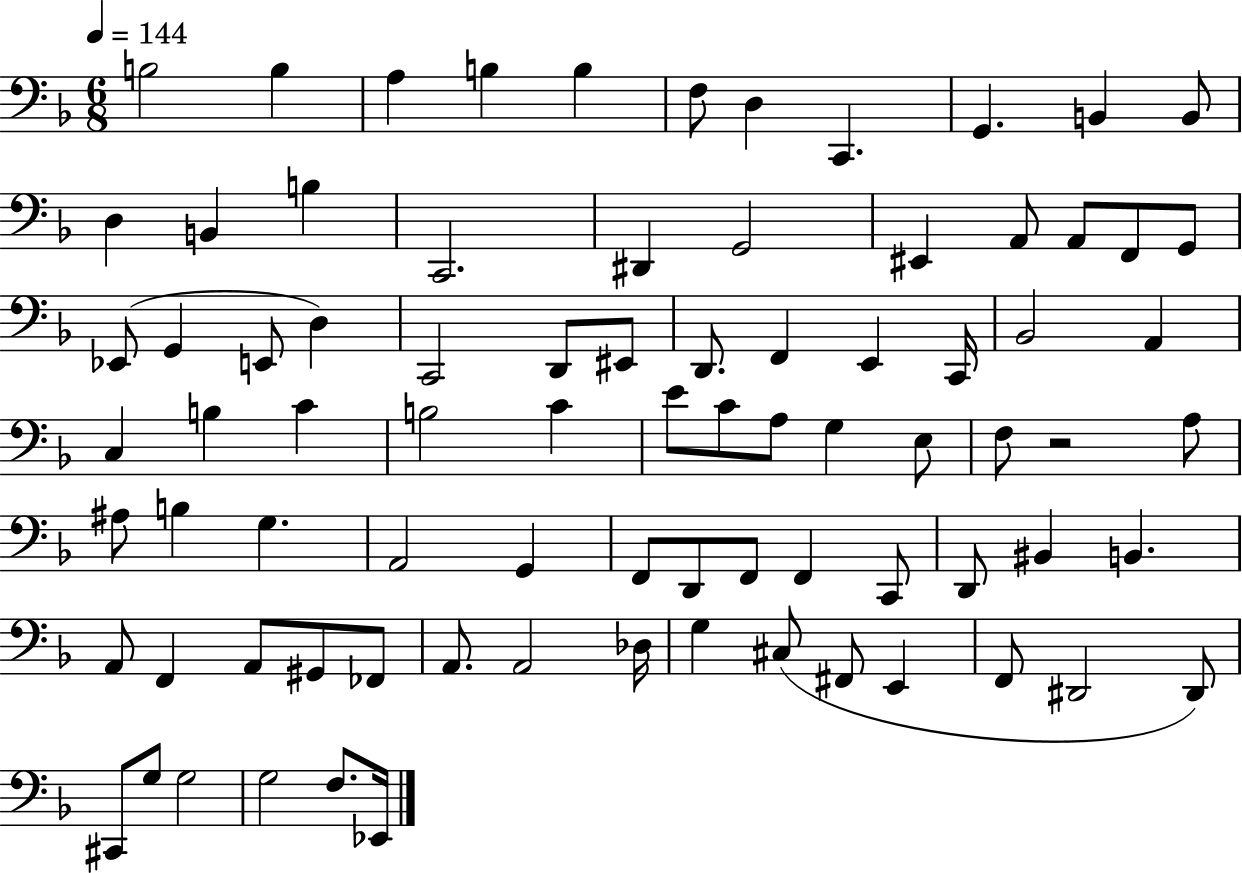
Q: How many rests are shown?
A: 1